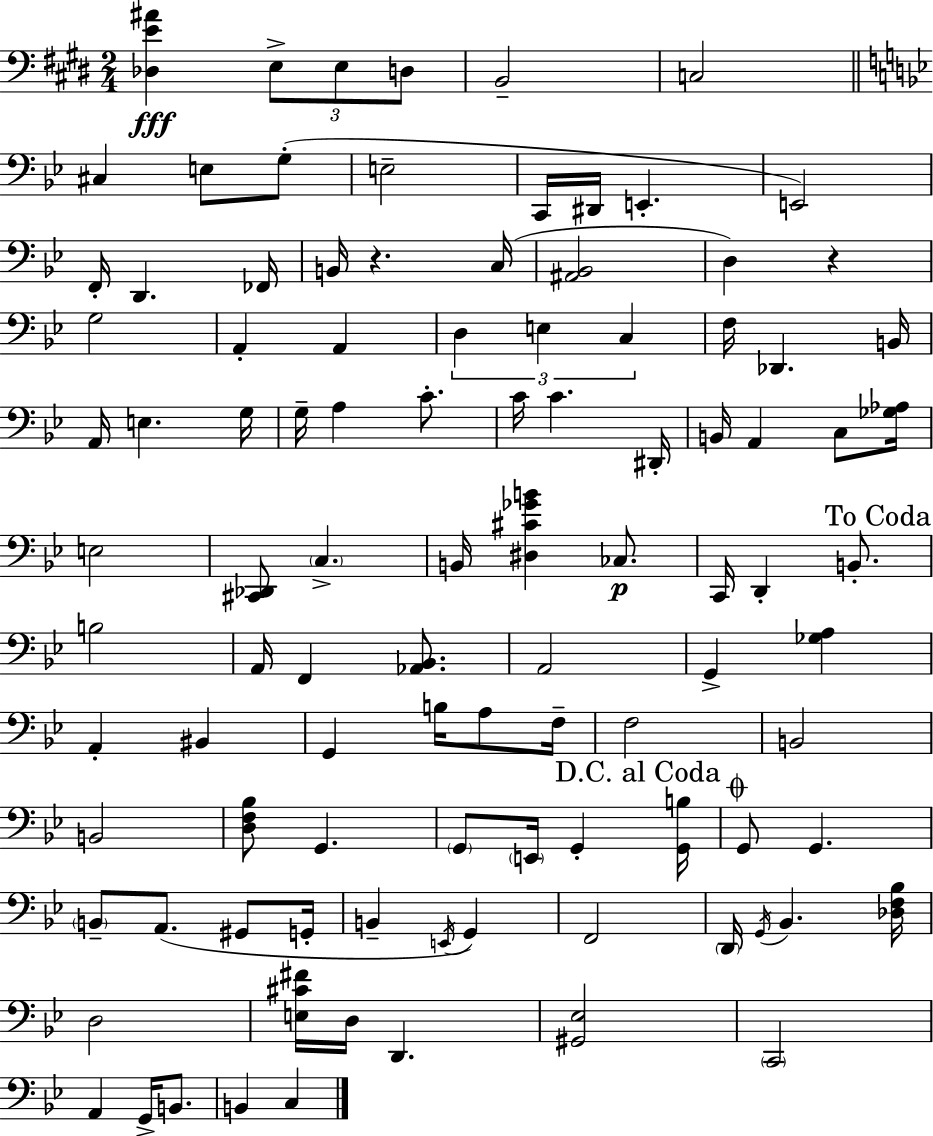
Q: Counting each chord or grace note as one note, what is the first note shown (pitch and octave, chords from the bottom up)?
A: [Db3,E4,A#4]